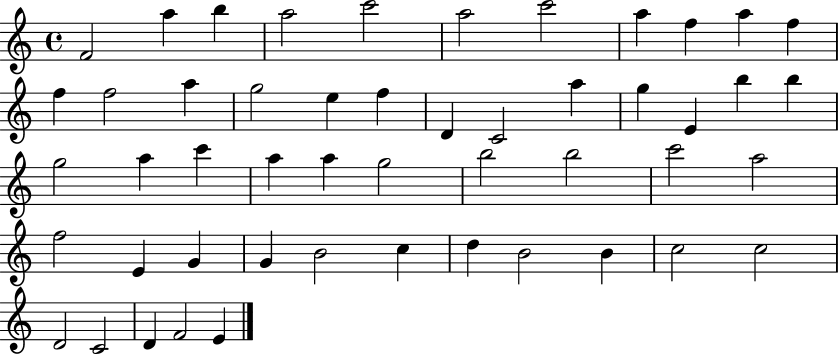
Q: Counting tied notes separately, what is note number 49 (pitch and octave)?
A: F4